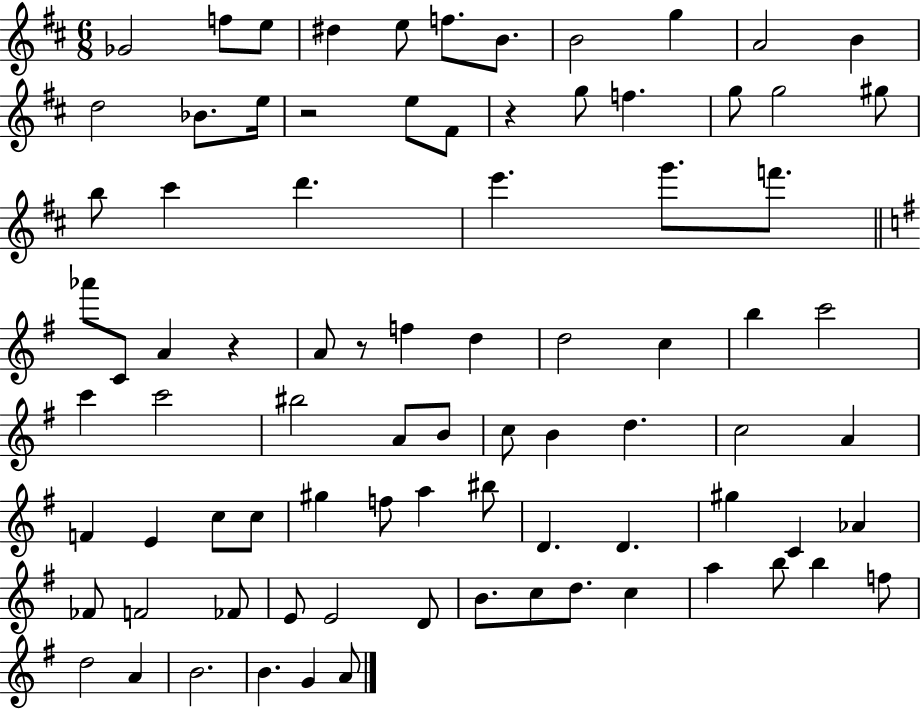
X:1
T:
M:6/8
L:1/8
K:D
_G4 =f e | ^d2 e =f3/2 B3/2 | B4 g2 | A4 B2 |
d4 _B3/2 e/2 | z4 e F | z2 g =f3 | g g4 ^g |
b c'2 d'3 | e'3 g'3/2 =f'3/2 ||
K:G
_a' C =A2 z2 | A z =f2 d2 | d4 c2 | b2 c'4 |
c'2 c'4 | ^b4 A =B | c B2 d3 | c4 A2 |
=F2 E2 c c | ^g2 =f a2 ^b | D3 D3 | ^g2 C2 _A2 |
_F =F4 _F | E E4 D | B3/2 c d3/2 c2 | a2 b b2 =f |
d4 A2 | B6 | B3 G2 A |]